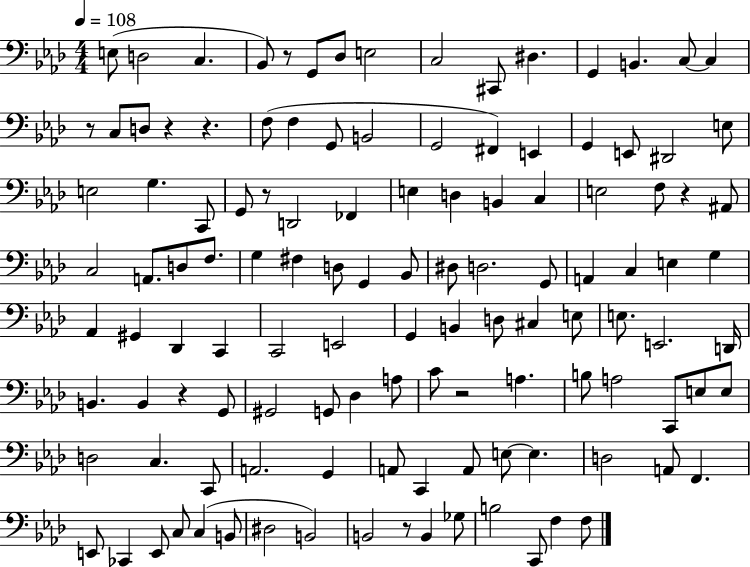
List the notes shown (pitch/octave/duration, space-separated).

E3/e D3/h C3/q. Bb2/e R/e G2/e Db3/e E3/h C3/h C#2/e D#3/q. G2/q B2/q. C3/e C3/q R/e C3/e D3/e R/q R/q. F3/e F3/q G2/e B2/h G2/h F#2/q E2/q G2/q E2/e D#2/h E3/e E3/h G3/q. C2/e G2/e R/e D2/h Fb2/q E3/q D3/q B2/q C3/q E3/h F3/e R/q A#2/e C3/h A2/e. D3/e F3/e. G3/q F#3/q D3/e G2/q Bb2/e D#3/e D3/h. G2/e A2/q C3/q E3/q G3/q Ab2/q G#2/q Db2/q C2/q C2/h E2/h G2/q B2/q D3/e C#3/q E3/e E3/e. E2/h. D2/s B2/q. B2/q R/q G2/e G#2/h G2/e Db3/q A3/e C4/e R/h A3/q. B3/e A3/h C2/e E3/e E3/e D3/h C3/q. C2/e A2/h. G2/q A2/e C2/q A2/e E3/e E3/q. D3/h A2/e F2/q. E2/e Cb2/q E2/e C3/e C3/q B2/e D#3/h B2/h B2/h R/e B2/q Gb3/e B3/h C2/e F3/q F3/e